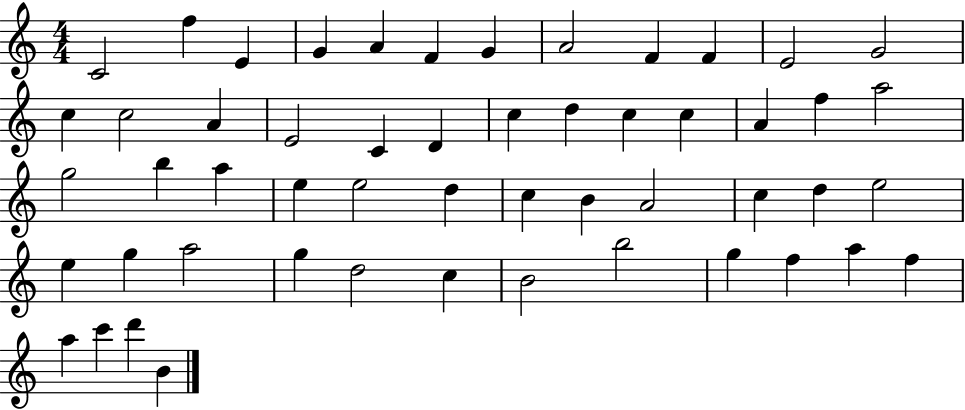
{
  \clef treble
  \numericTimeSignature
  \time 4/4
  \key c \major
  c'2 f''4 e'4 | g'4 a'4 f'4 g'4 | a'2 f'4 f'4 | e'2 g'2 | \break c''4 c''2 a'4 | e'2 c'4 d'4 | c''4 d''4 c''4 c''4 | a'4 f''4 a''2 | \break g''2 b''4 a''4 | e''4 e''2 d''4 | c''4 b'4 a'2 | c''4 d''4 e''2 | \break e''4 g''4 a''2 | g''4 d''2 c''4 | b'2 b''2 | g''4 f''4 a''4 f''4 | \break a''4 c'''4 d'''4 b'4 | \bar "|."
}